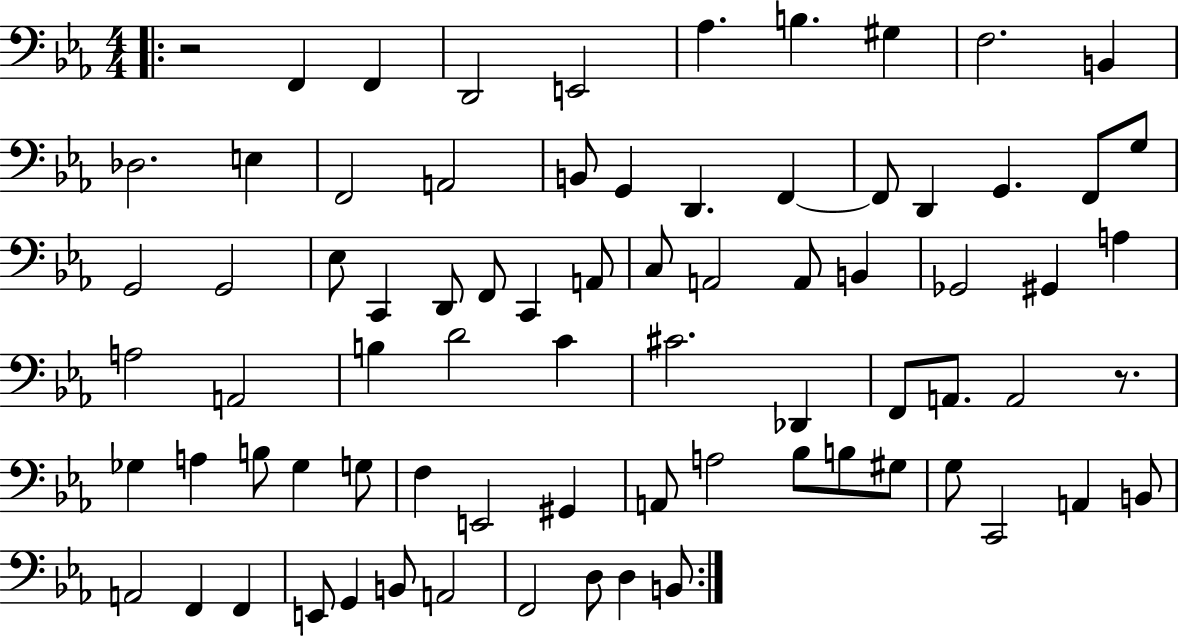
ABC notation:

X:1
T:
M:4/4
L:1/8
K:Eb clef=bass
|: z4 F,,2 F,,2 | D,,4 =E,,4 | A,3 =B,3 ^G,2 | F,6 =B,,2 |
_D,6 =E,2 | F,,4 =A,,4 | =B,, G,,2 D,,3 F,,2- | F,, D,,2 G,,3 F,, G, |
G,,4 G,,4 | E, C,,2 D,, F,, C,,2 =A,, | C, =A,,4 =A,, =B,,2 | _G,,4 ^G,,2 =A,2 |
=A,4 =A,,4 | =B,2 D4 C2 | ^C6 _D,,2 | F,, =A,,3/2 =A,,4 z3/2 |
_G,2 =A,2 =B, _G,2 =G, | F,2 =E,,4 ^G,,2 | =A,, =A,4 B, =B, ^G, | G, C,,4 =A,,2 =B,, |
=A,,4 F,,2 F,,2 | =E,, G,,2 =B,, =A,,4 | F,,4 D, D,2 =B,, :|